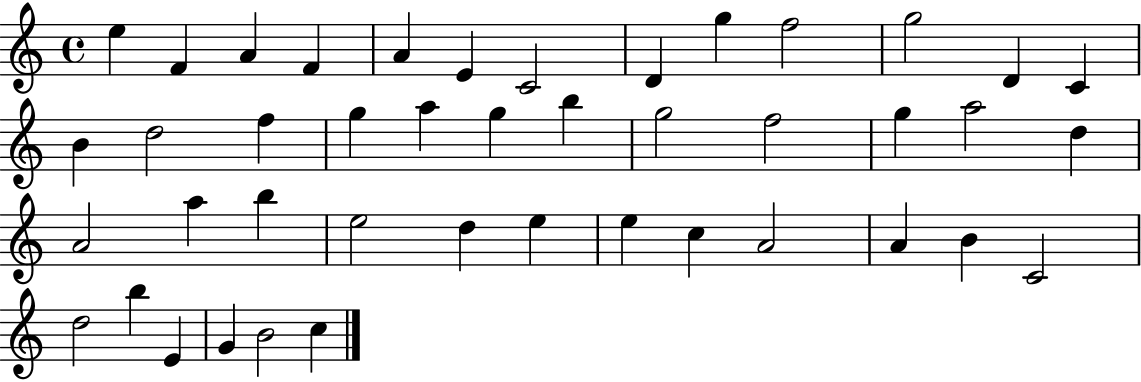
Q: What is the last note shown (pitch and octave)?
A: C5